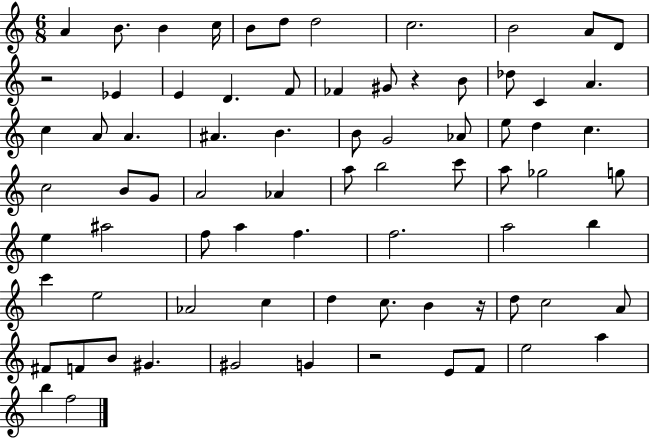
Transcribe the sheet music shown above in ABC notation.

X:1
T:
M:6/8
L:1/8
K:C
A2 B3/2 B2 c/2 | B d d4 | c6 | B4 A D |
z4 _E2 | E2 D3 F | _F2 ^G z2 B | _d C2 A3 |
c2 A A3 | ^A3 B3 | B G4 _A | e d2 c3 |
c4 B G | A4 _A2 | a b4 c' | a _g4 =g |
e2 ^a4 | f a2 f3 | f6 | a4 b2 |
c'2 e4 | _A4 c2 | d2 c3/2 B2 z/2 | d c4 A |
^F =F B ^G3 | ^G4 =G2 | z4 E F | e4 a2 |
b2 f4 |]